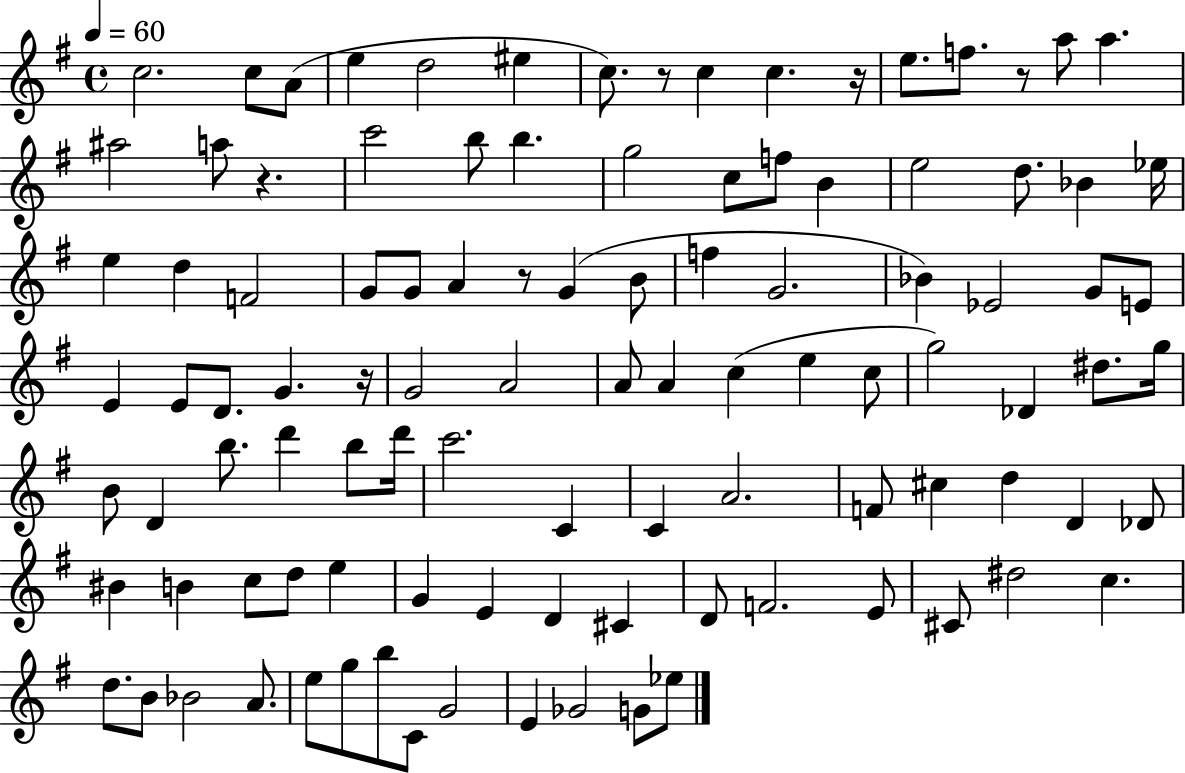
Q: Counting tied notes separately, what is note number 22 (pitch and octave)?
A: B4